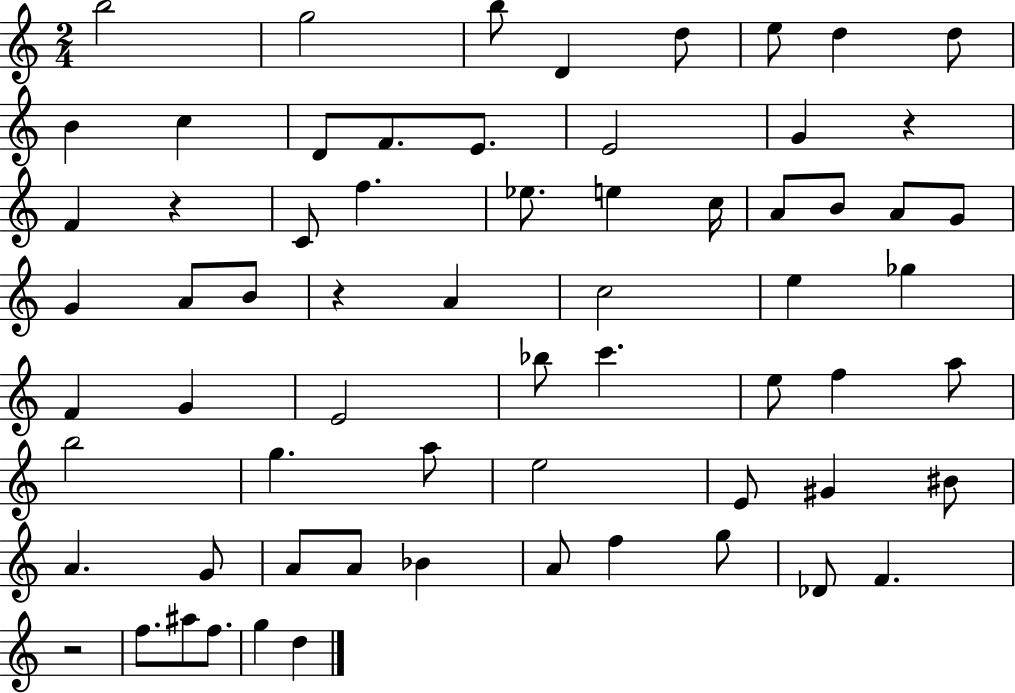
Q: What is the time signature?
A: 2/4